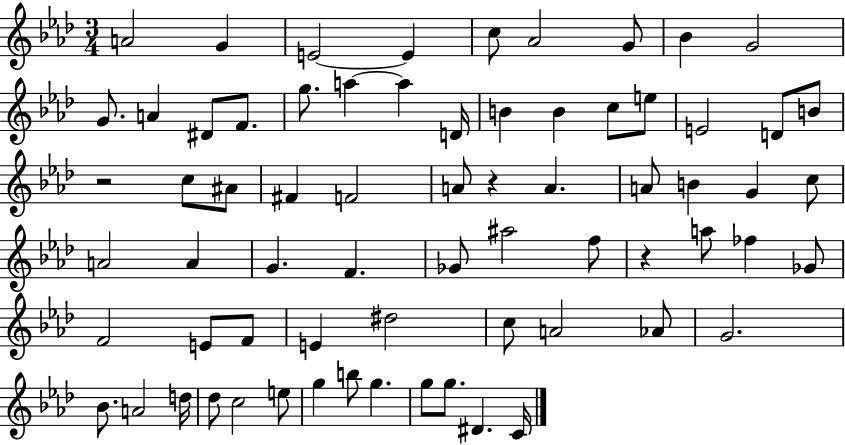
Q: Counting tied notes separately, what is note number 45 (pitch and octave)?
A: F4